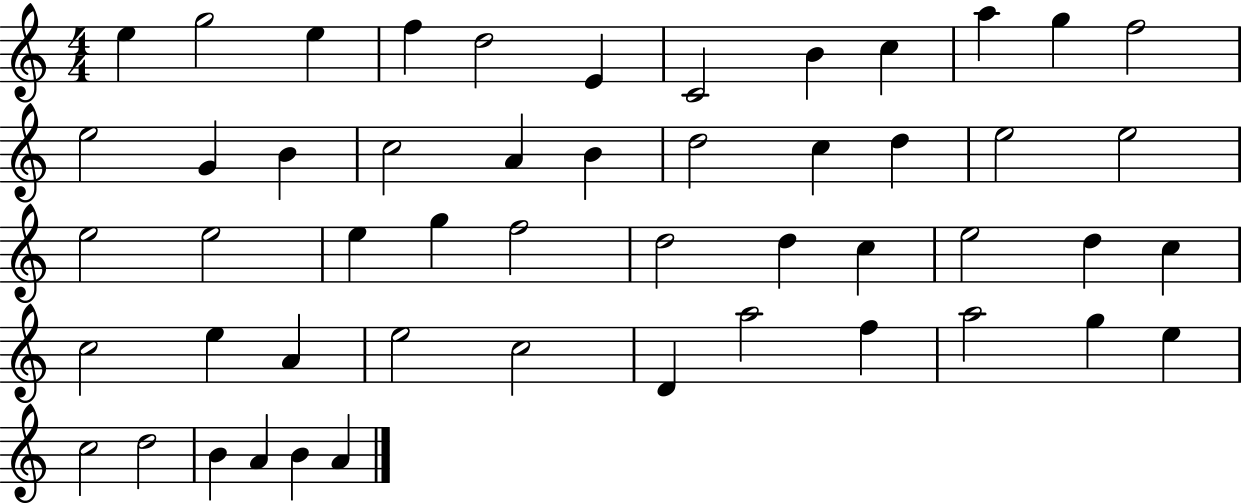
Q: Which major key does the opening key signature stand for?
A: C major